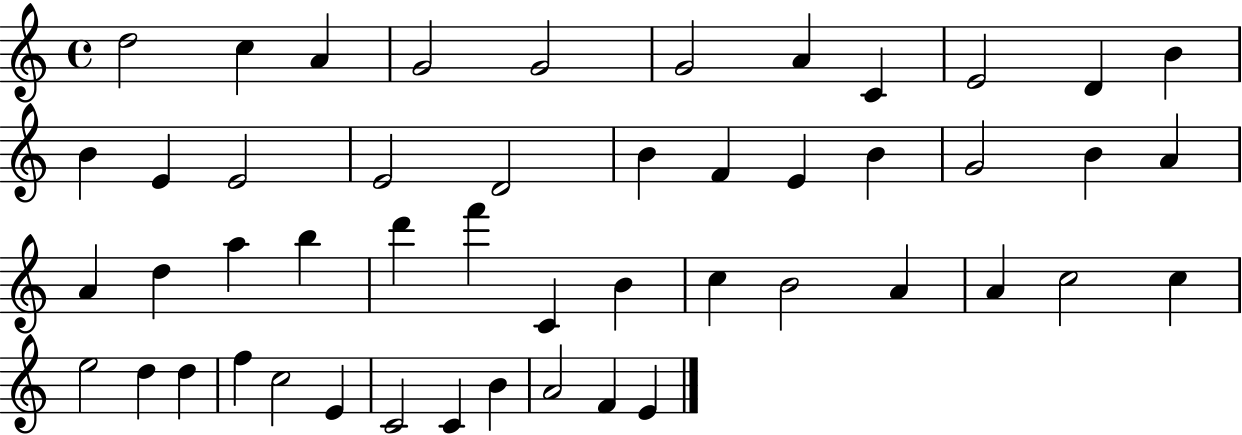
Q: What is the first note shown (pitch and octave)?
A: D5